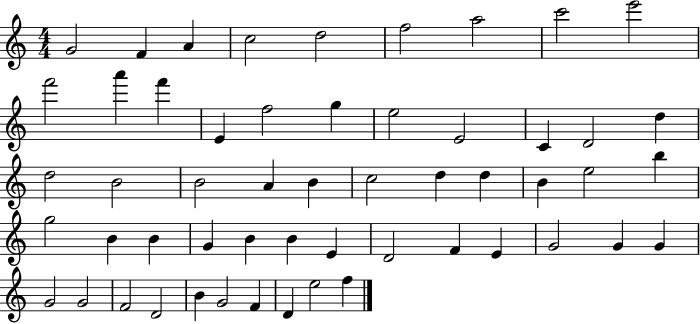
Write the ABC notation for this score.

X:1
T:
M:4/4
L:1/8
K:C
G4 F2 A2 | c4 d4 | f4 a4 | c'4 e'4 |
f'4 a'2 f'2 | E2 f4 g2 | e4 E4 | C2 D4 d2 |
d4 B4 | B4 A2 B2 | c4 d2 d2 | B2 e4 b2 |
g4 B2 B2 | G2 B2 B2 E2 | D4 F2 E2 | G4 G2 G2 |
G4 G4 | F4 D4 | B2 G4 F2 | D2 e4 f2 |]